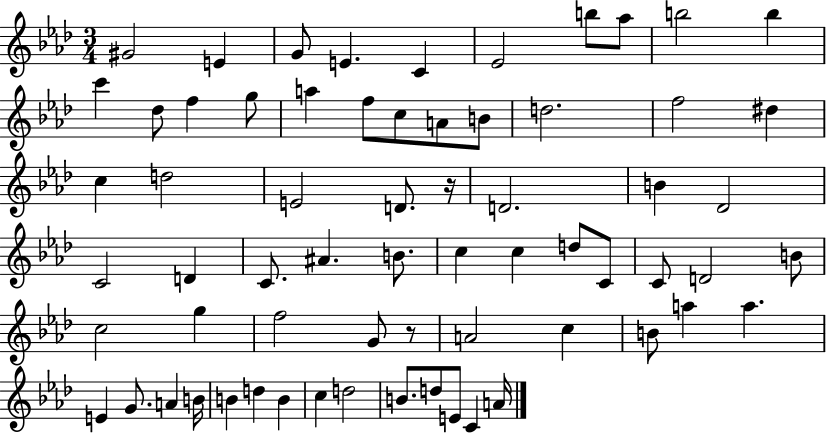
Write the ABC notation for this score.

X:1
T:
M:3/4
L:1/8
K:Ab
^G4 =E2 | G =E3 C2 | E4 =b a | =b4 =b2 |
c'2 d f2 g | =a2 f c =A =B | =d6 | f4 ^d2 |
c2 =d4 | =E4 =D3/2 z/2 | =D6 | =B2 D4 |
C4 =D2 | C3/2 ^A3 =B3/2 | c2 c2 =d C | C =D4 =B |
c4 g2 | f4 G z | =A4 c2 | =B =a2 =a3 |
=E2 G3/2 =A2 =B/2 | =B2 =d2 =B2 | c2 =d4 | =B3/2 =d =E C2 =A/2 |]